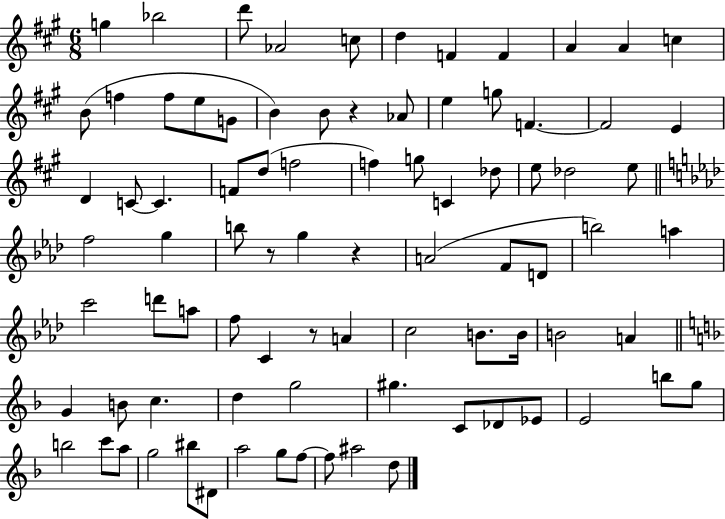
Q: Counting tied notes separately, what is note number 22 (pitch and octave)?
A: F4